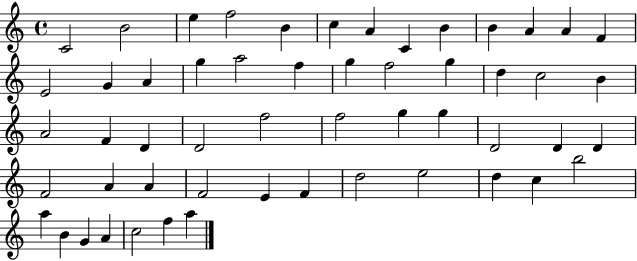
C4/h B4/h E5/q F5/h B4/q C5/q A4/q C4/q B4/q B4/q A4/q A4/q F4/q E4/h G4/q A4/q G5/q A5/h F5/q G5/q F5/h G5/q D5/q C5/h B4/q A4/h F4/q D4/q D4/h F5/h F5/h G5/q G5/q D4/h D4/q D4/q F4/h A4/q A4/q F4/h E4/q F4/q D5/h E5/h D5/q C5/q B5/h A5/q B4/q G4/q A4/q C5/h F5/q A5/q